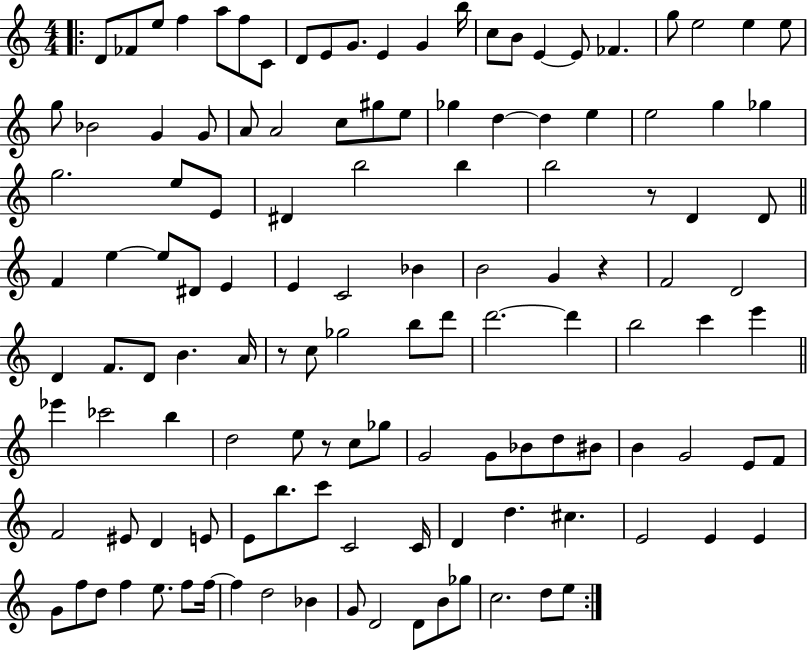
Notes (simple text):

D4/e Fb4/e E5/e F5/q A5/e F5/e C4/e D4/e E4/e G4/e. E4/q G4/q B5/s C5/e B4/e E4/q E4/e Fb4/q. G5/e E5/h E5/q E5/e G5/e Bb4/h G4/q G4/e A4/e A4/h C5/e G#5/e E5/e Gb5/q D5/q D5/q E5/q E5/h G5/q Gb5/q G5/h. E5/e E4/e D#4/q B5/h B5/q B5/h R/e D4/q D4/e F4/q E5/q E5/e D#4/e E4/q E4/q C4/h Bb4/q B4/h G4/q R/q F4/h D4/h D4/q F4/e. D4/e B4/q. A4/s R/e C5/e Gb5/h B5/e D6/e D6/h. D6/q B5/h C6/q E6/q Eb6/q Cb6/h B5/q D5/h E5/e R/e C5/e Gb5/e G4/h G4/e Bb4/e D5/e B#4/e B4/q G4/h E4/e F4/e F4/h E#4/e D4/q E4/e E4/e B5/e. C6/e C4/h C4/s D4/q D5/q. C#5/q. E4/h E4/q E4/q G4/e F5/e D5/e F5/q E5/e. F5/e F5/s F5/q D5/h Bb4/q G4/e D4/h D4/e B4/e Gb5/e C5/h. D5/e E5/e